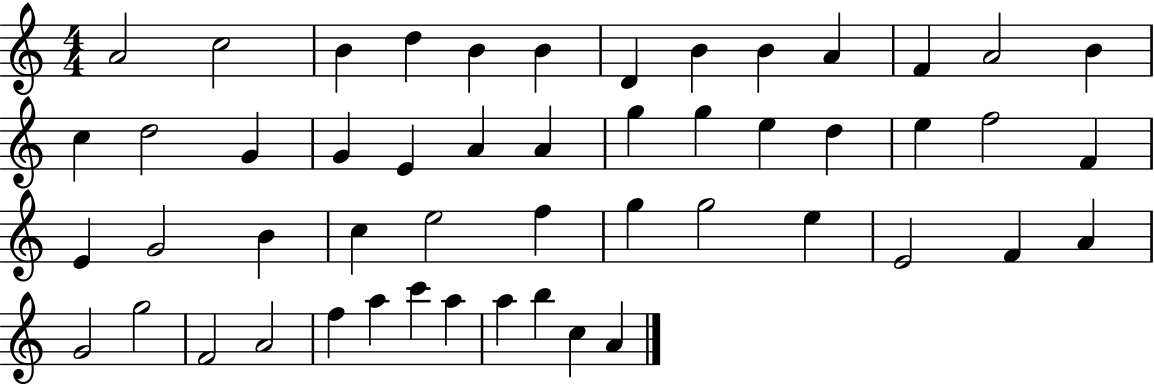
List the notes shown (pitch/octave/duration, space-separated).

A4/h C5/h B4/q D5/q B4/q B4/q D4/q B4/q B4/q A4/q F4/q A4/h B4/q C5/q D5/h G4/q G4/q E4/q A4/q A4/q G5/q G5/q E5/q D5/q E5/q F5/h F4/q E4/q G4/h B4/q C5/q E5/h F5/q G5/q G5/h E5/q E4/h F4/q A4/q G4/h G5/h F4/h A4/h F5/q A5/q C6/q A5/q A5/q B5/q C5/q A4/q